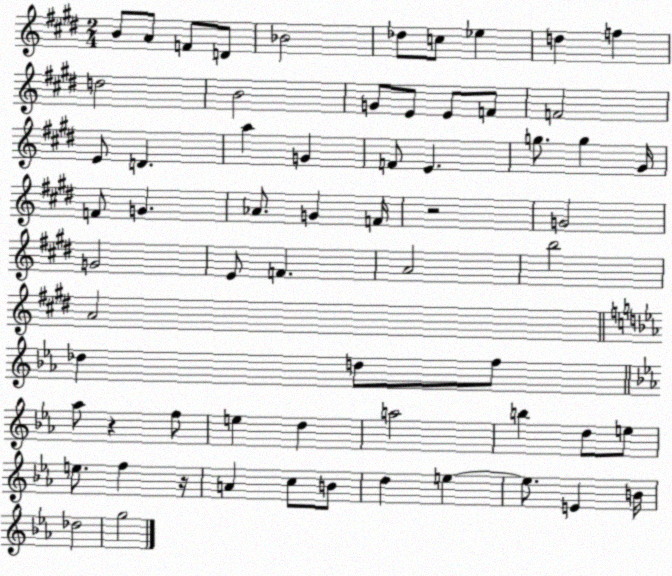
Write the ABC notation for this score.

X:1
T:
M:2/4
L:1/8
K:E
B A =F =D | _B4 | _d =c _e2 | =d2 =f2 |
=d4 | B4 | =G E E =F | =F4 |
E =D3 | a2 =G2 | =F E3 | =g3/2 =g2 ^G/2 |
=F =G3 | _A3/2 =G2 =F/2 | z4 | =G4 |
=G4 | E =F3 | A4 | b4 |
A4 ||
K:Eb
_d2 =d f ||
K:Eb
a z2 f | =e2 d2 | =a4 | =b2 d =e |
=e3/2 f2 z/2 | =A2 c =B | d2 =e2- | =e3/2 =E2 =B/2 |
_d4 | g4 |]